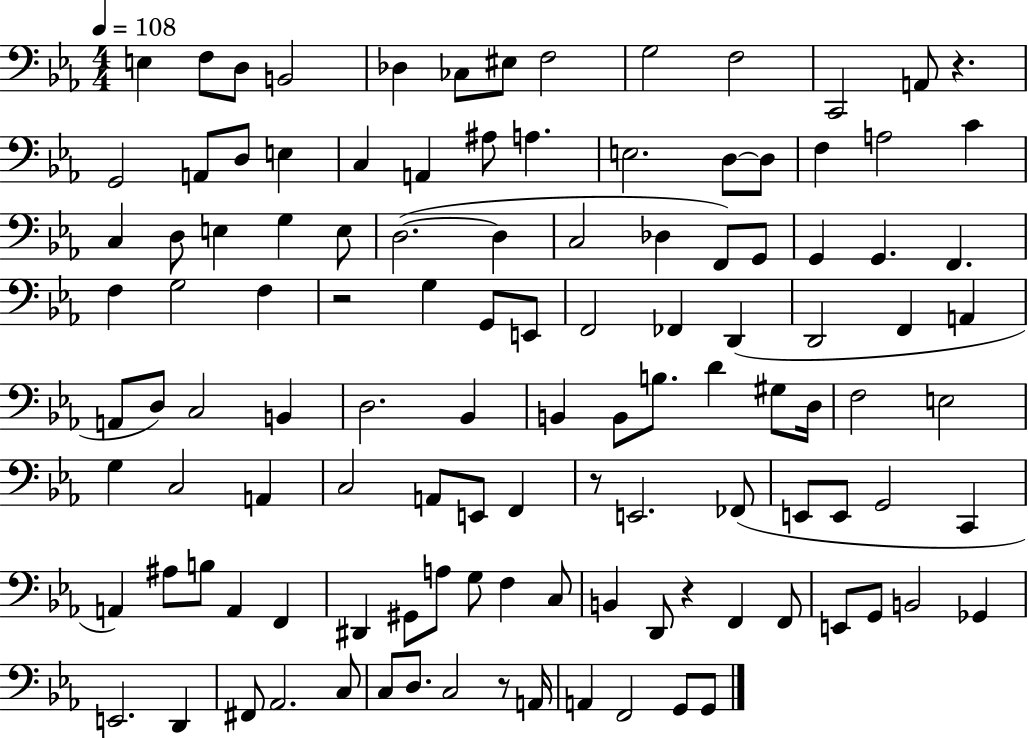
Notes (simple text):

E3/q F3/e D3/e B2/h Db3/q Cb3/e E#3/e F3/h G3/h F3/h C2/h A2/e R/q. G2/h A2/e D3/e E3/q C3/q A2/q A#3/e A3/q. E3/h. D3/e D3/e F3/q A3/h C4/q C3/q D3/e E3/q G3/q E3/e D3/h. D3/q C3/h Db3/q F2/e G2/e G2/q G2/q. F2/q. F3/q G3/h F3/q R/h G3/q G2/e E2/e F2/h Fb2/q D2/q D2/h F2/q A2/q A2/e D3/e C3/h B2/q D3/h. Bb2/q B2/q B2/e B3/e. D4/q G#3/e D3/s F3/h E3/h G3/q C3/h A2/q C3/h A2/e E2/e F2/q R/e E2/h. Fb2/e E2/e E2/e G2/h C2/q A2/q A#3/e B3/e A2/q F2/q D#2/q G#2/e A3/e G3/e F3/q C3/e B2/q D2/e R/q F2/q F2/e E2/e G2/e B2/h Gb2/q E2/h. D2/q F#2/e Ab2/h. C3/e C3/e D3/e. C3/h R/e A2/s A2/q F2/h G2/e G2/e